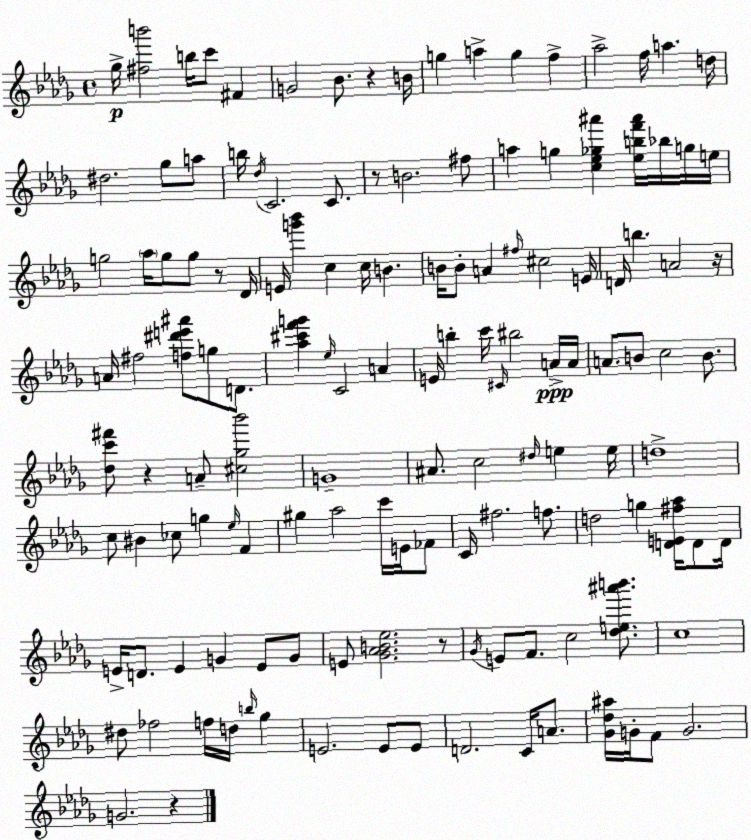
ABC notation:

X:1
T:
M:C
L:1/8
K:Bbm
!p!!accent!g/2 [^f=b']4 =b/2 c' ^F2 | =G4 B3/2 z2 =B/2 | =g2 !accent!=a2 =g2 !accent!f2 | !accent!a4 f/2 =a3 =d/2 |
^d6 g =a | =b/2 {/d/2} C6 C3/2 | z =B6 ^f | =a2 =g2 [ce_g^a']2 [e=bf'^a']/2 _b/2 =g/2 =e/2 |
=g4 a/2 =g =g z D/2 | =E/2 [=g'b']2 c2 c/2 =B3 | =B/2 .=B =A2 {^f/2} ^c4 =E/2 | =D/2 =b3 =A4 z/2 |
=A/2 ^f4 [=f^d'=e'^a'] =g =D3/2 | [a^c'f'=g']2 {e/2} =C4 =A2 | =E/2 .=b2 c'/2 {^C/2} ^b4 !ppp!!accent!=A/2 =A/2 | =A3/2 =B c4 =B3/2 |
[dc'^f'] z2 !tenuto!=A [^cgb']4 | !tenuto!=G8 | ^A3/2 c4 {^d/2} =e2 =e/2 | !accent!=d8 |
c ^B2 _c =g2 {e/2} F2 | ^g2 a4 c'/2 =E/2 _F | C/2 ^f6 =f3/2 | =d4 =g2 [=D=E^fa]/2 =D =D/2 |
!accent!=E/2 =D3/2 =E2 =G2 =E =G | =E [GA=B_e]6 z | {/G/2} =E F3/2 c4 [d=e^a'=b']3/2 | c8 |
^d _f4 =f/2 =d/2 {=b/2} g2 | =E6 =E =E | =D6 C/2 =A3/2 | [Gd^a]/2 .=G/2 F =G6 |
=G6 z2 |]